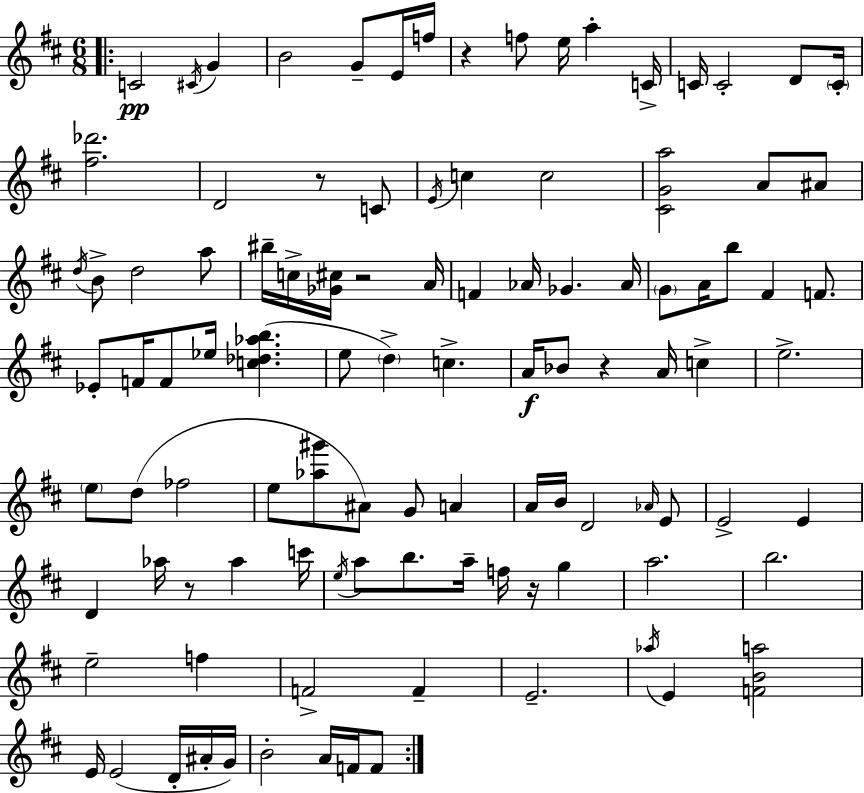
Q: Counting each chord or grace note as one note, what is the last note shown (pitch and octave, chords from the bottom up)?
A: F4